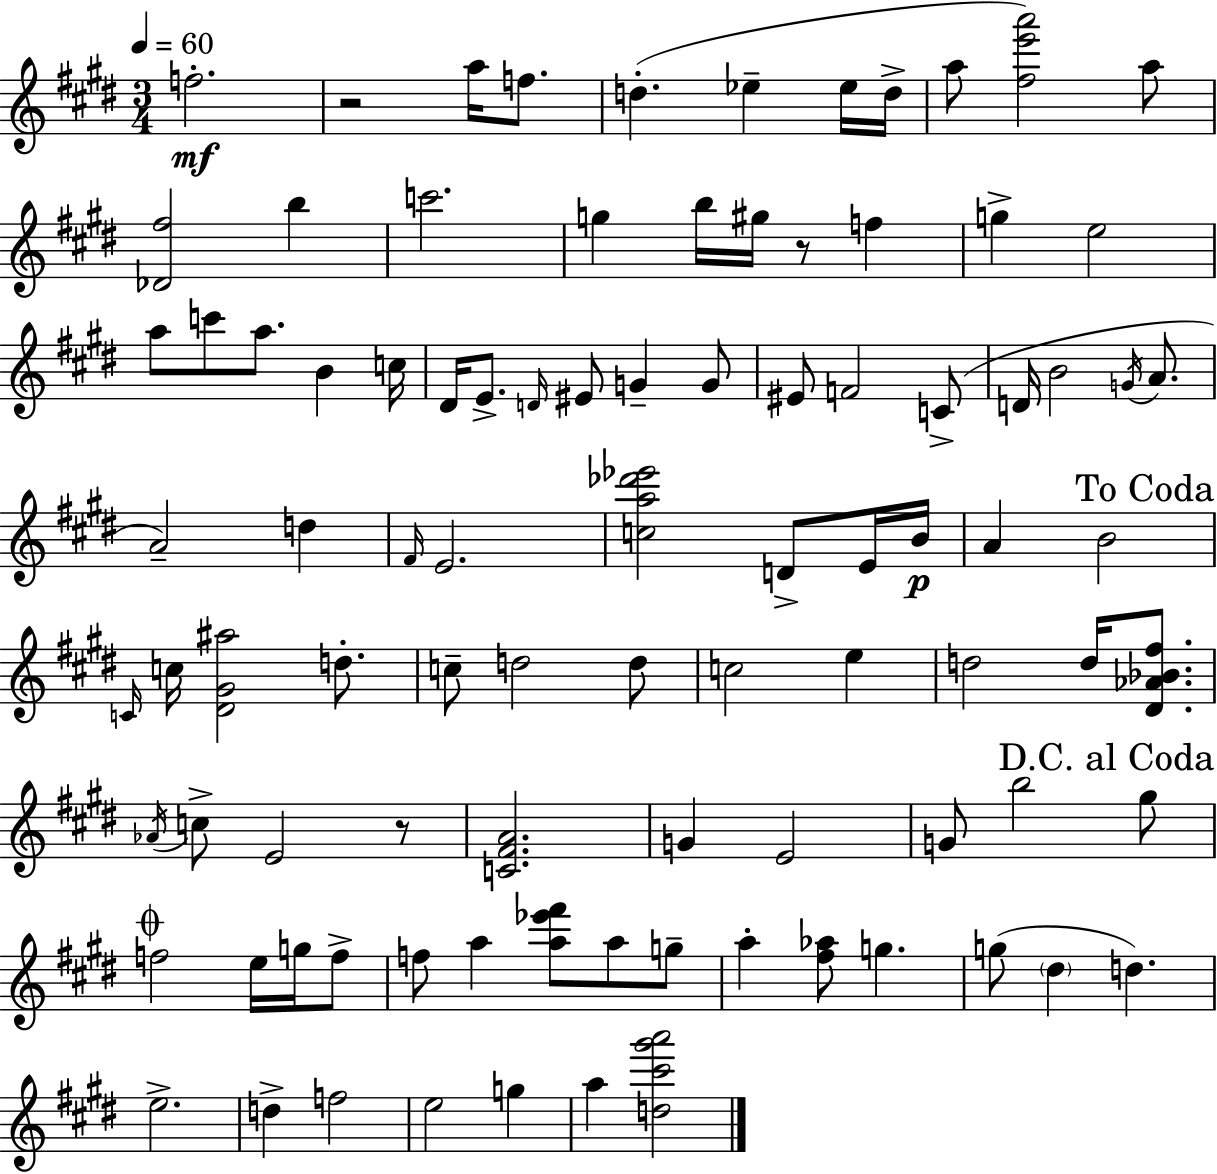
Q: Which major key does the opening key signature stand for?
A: E major